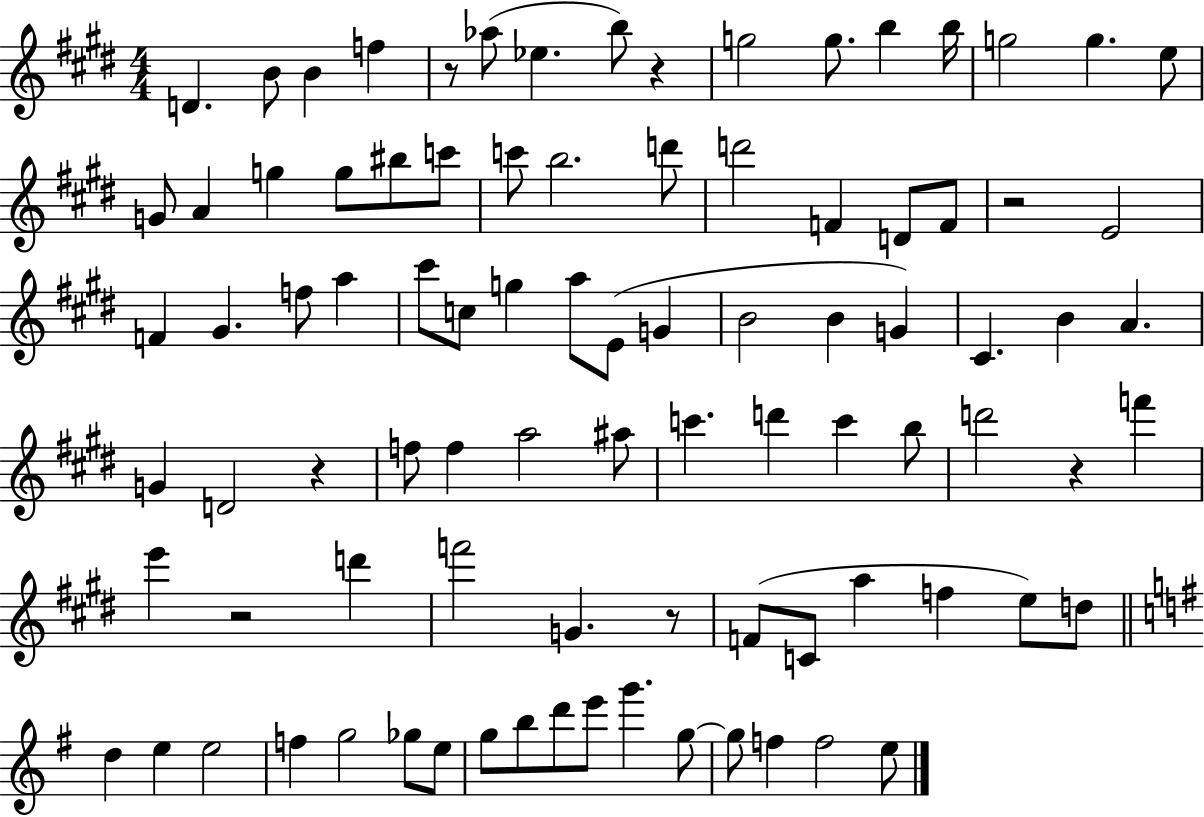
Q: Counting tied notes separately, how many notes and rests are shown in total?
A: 90